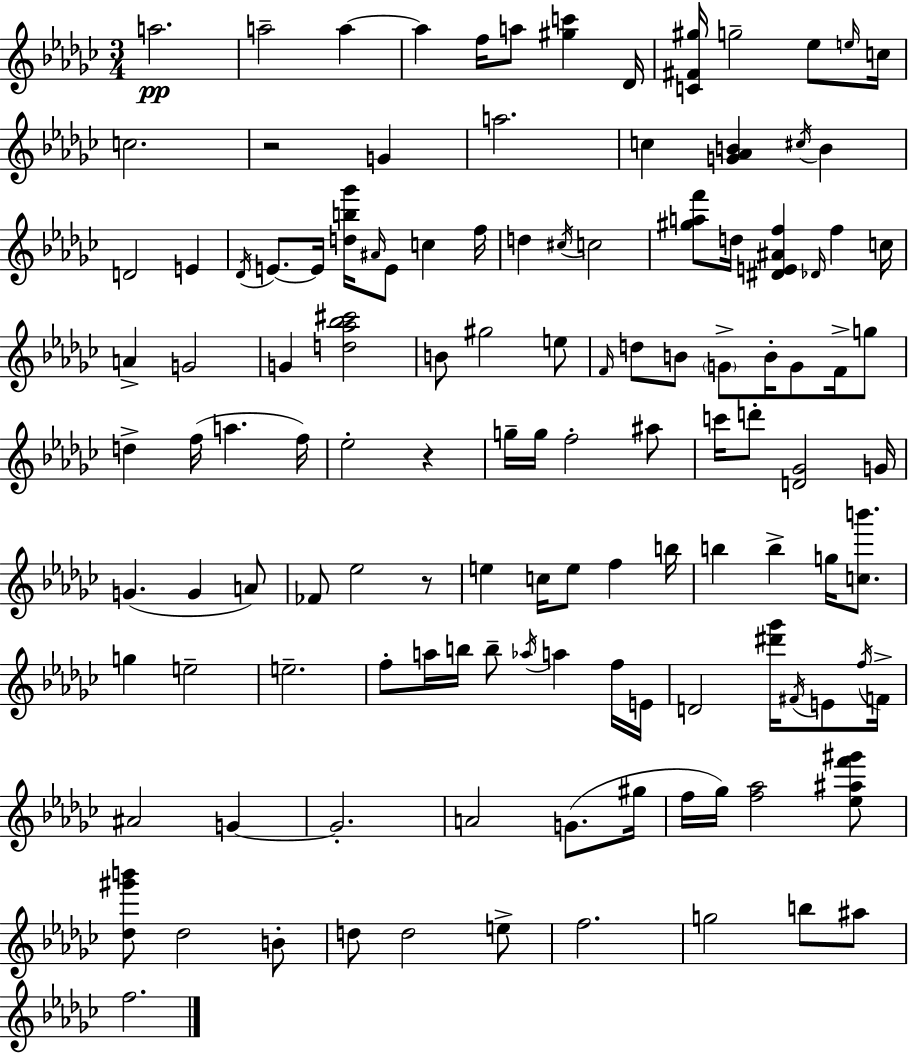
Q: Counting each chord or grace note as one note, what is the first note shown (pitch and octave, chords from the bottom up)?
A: A5